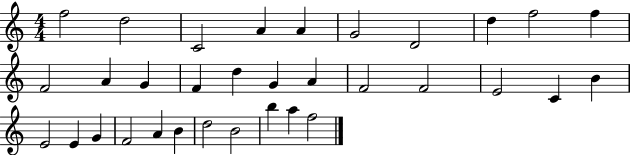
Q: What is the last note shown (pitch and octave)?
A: F5